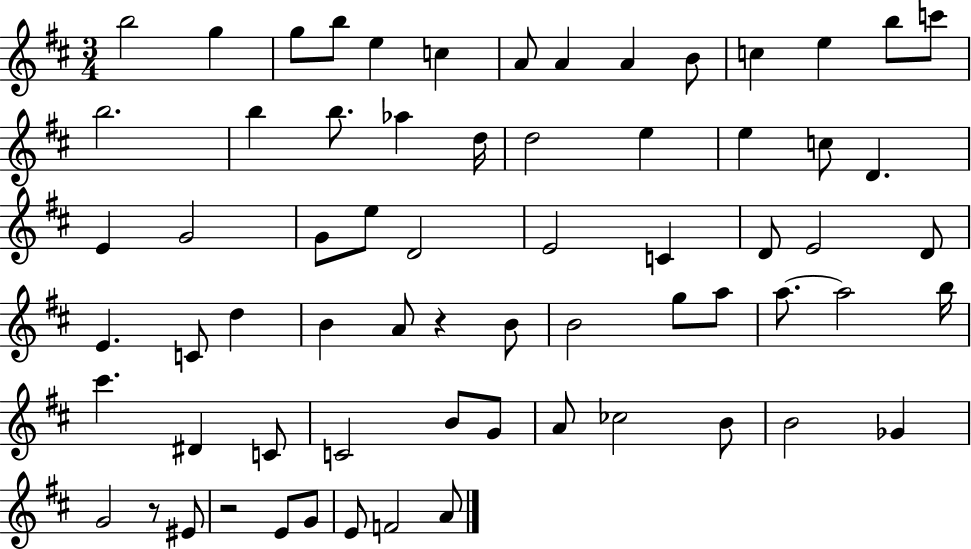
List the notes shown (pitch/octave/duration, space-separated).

B5/h G5/q G5/e B5/e E5/q C5/q A4/e A4/q A4/q B4/e C5/q E5/q B5/e C6/e B5/h. B5/q B5/e. Ab5/q D5/s D5/h E5/q E5/q C5/e D4/q. E4/q G4/h G4/e E5/e D4/h E4/h C4/q D4/e E4/h D4/e E4/q. C4/e D5/q B4/q A4/e R/q B4/e B4/h G5/e A5/e A5/e. A5/h B5/s C#6/q. D#4/q C4/e C4/h B4/e G4/e A4/e Cb5/h B4/e B4/h Gb4/q G4/h R/e E#4/e R/h E4/e G4/e E4/e F4/h A4/e